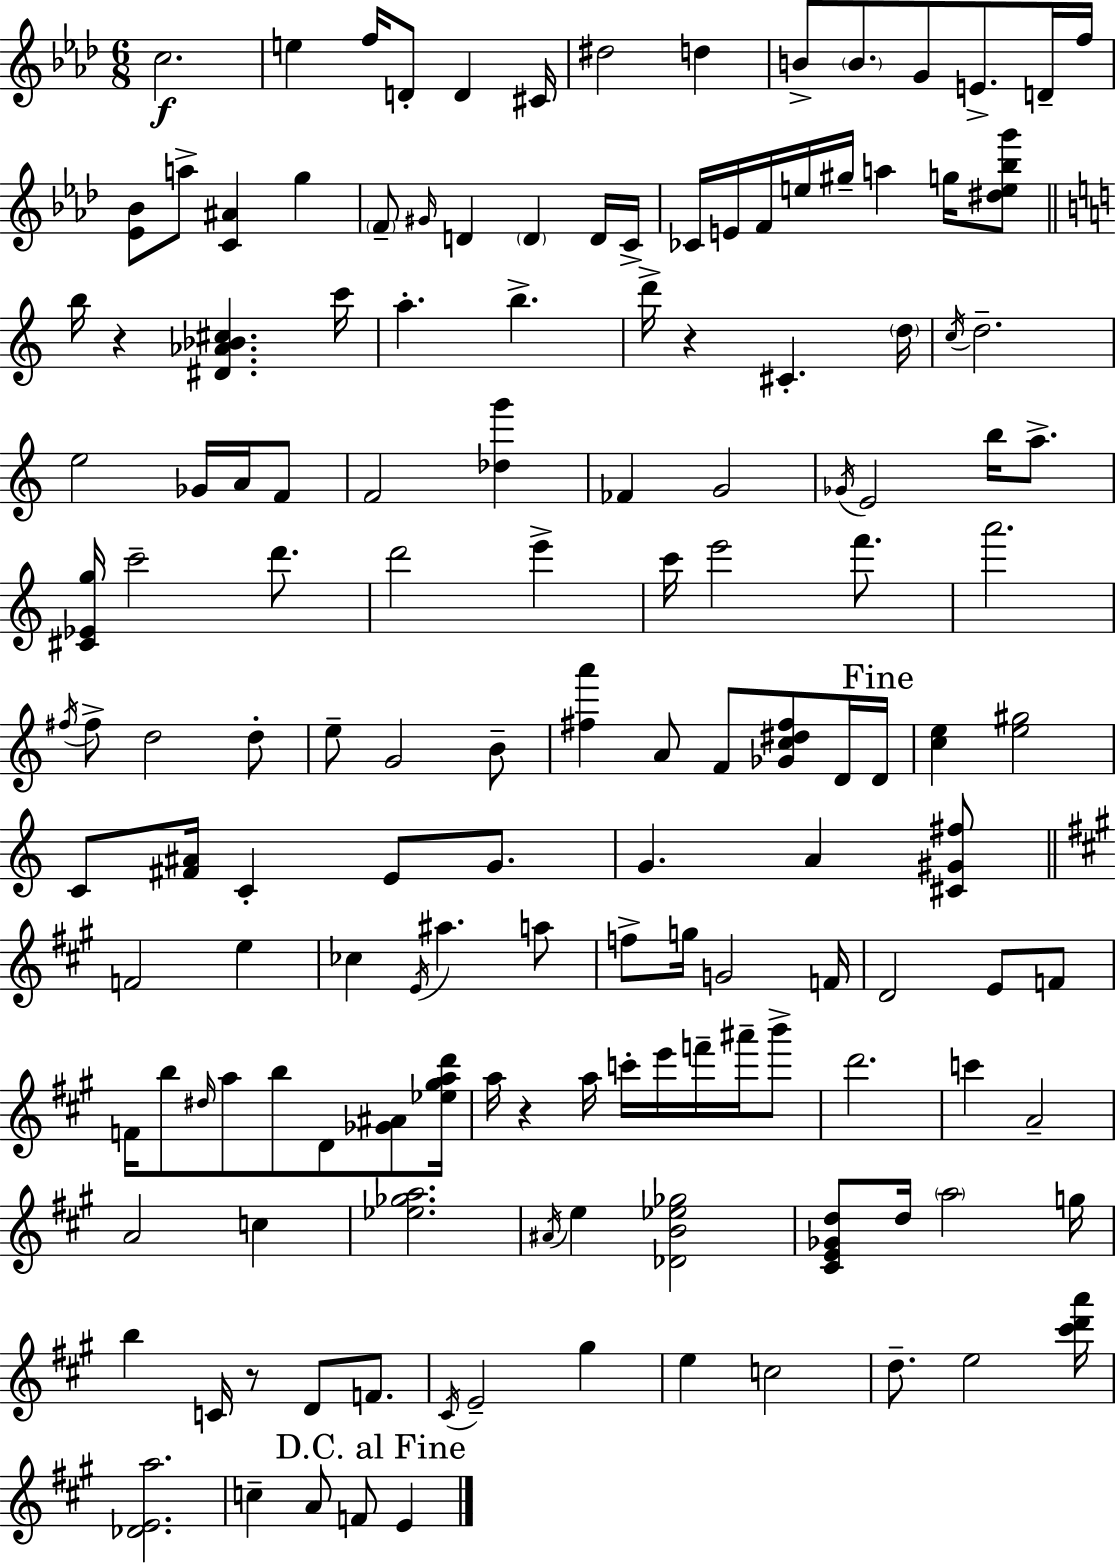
X:1
T:
M:6/8
L:1/8
K:Ab
!f!c6 | =e2 f/2 .=D =D2 ^C/2 | ^d4 =d2 | !accent!=B =B3/2 G !accent!=E3/2 !tenuto!=D/2 f/2 |
[EB] !accent!=a [C^A]2 g2 | !tenuto!F {^G/2} =D2 =D2 =D/2 !accent!C/2 | _C/2 =E/2 F/2 =e/2 !tenuto!^g/2 =a2 =g/2 [^d=eb=g'] ||
K:Am
b/2 z2 [^D_A_B^c]3 =c'/2 | .a3 !accent!b3 | !accent!d'/2 z2 .^C3 d/2 | {/c/2} !tenuto!d6 |
e4 _G/2 A/2 F | F4 [_dg']2 | _F2 G4 | {/_G/2} E4 b/2 !accent!a3/2 |
[^C_Eg]/2 !tenuto!=c'4 d'3/2 | d'4 !accent!e'2 | c'/2 e'4 f'3/2 | a'6 |
{/^f/2} !accent!^f d4 .d | !tenuto!e G4 !tenuto!B | [^fa']2 A =F [_Gc^d^f] =D/2 =D/2 "^Fine"| [ce]2 [e^g]4 |
C [^F^A]/2 .C2 E G3/2 | G3 A2 [^C^G^f] ||
K:A
=F4 e2 | _c2 {/E/2} ^a3 =a | !accent!=f =g/2 =G4 =F/2 | D4 E =F |
=F/2 b {^d/2} a b =D [_G^A] [_e^g=a=d']/2 | a/2 z2 a/2 .=c'/2 e'/2 !tenuto!=f'/2 !tenuto!^a'/2 !accent!b' | d'6 | =c'2 !tenuto!A4 |
A4 =c2 | [_e_ga]6 | {/^A/2} e2 [_DB_e_g]4 | [CE_Gd] d/2 a4 =g/2 |
b2 =C/2 z D =F3/2 | {/C/2} !tenuto!E4 g2 | e2 =c4 | !tenuto!d3/2 e4 [c'd'a']/2 |
[_DEa]6 | !tenuto!=c2 A =F E2 "^D.C. al Fine"|]